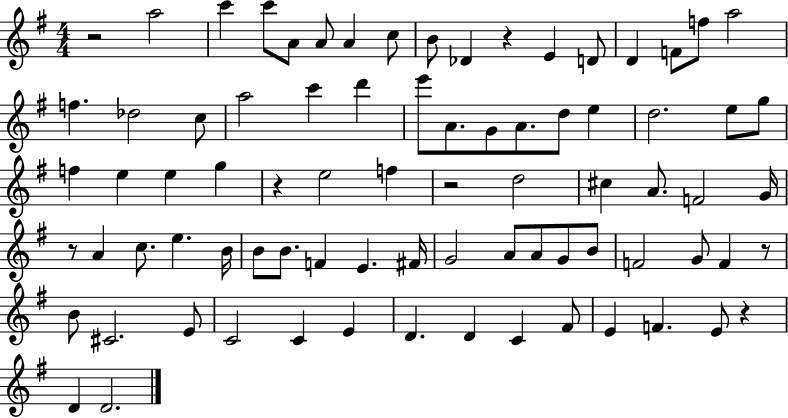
R/h A5/h C6/q C6/e A4/e A4/e A4/q C5/e B4/e Db4/q R/q E4/q D4/e D4/q F4/e F5/e A5/h F5/q. Db5/h C5/e A5/h C6/q D6/q E6/e A4/e. G4/e A4/e. D5/e E5/q D5/h. E5/e G5/e F5/q E5/q E5/q G5/q R/q E5/h F5/q R/h D5/h C#5/q A4/e. F4/h G4/s R/e A4/q C5/e. E5/q. B4/s B4/e B4/e. F4/q E4/q. F#4/s G4/h A4/e A4/e G4/e B4/e F4/h G4/e F4/q R/e B4/e C#4/h. E4/e C4/h C4/q E4/q D4/q. D4/q C4/q F#4/e E4/q F4/q. E4/e R/q D4/q D4/h.